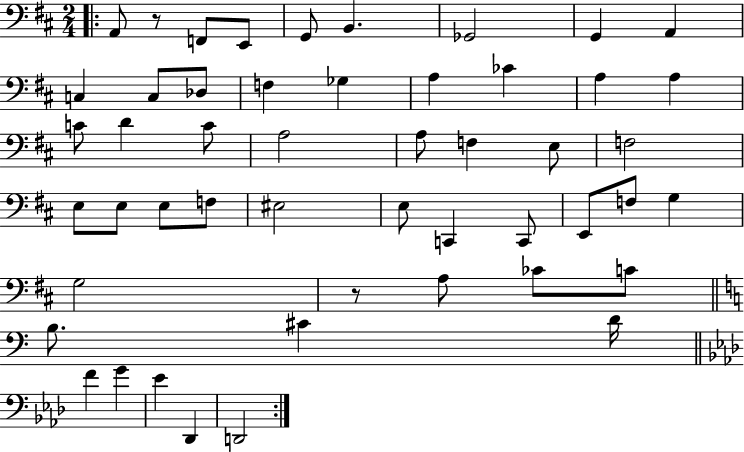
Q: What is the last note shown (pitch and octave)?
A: D2